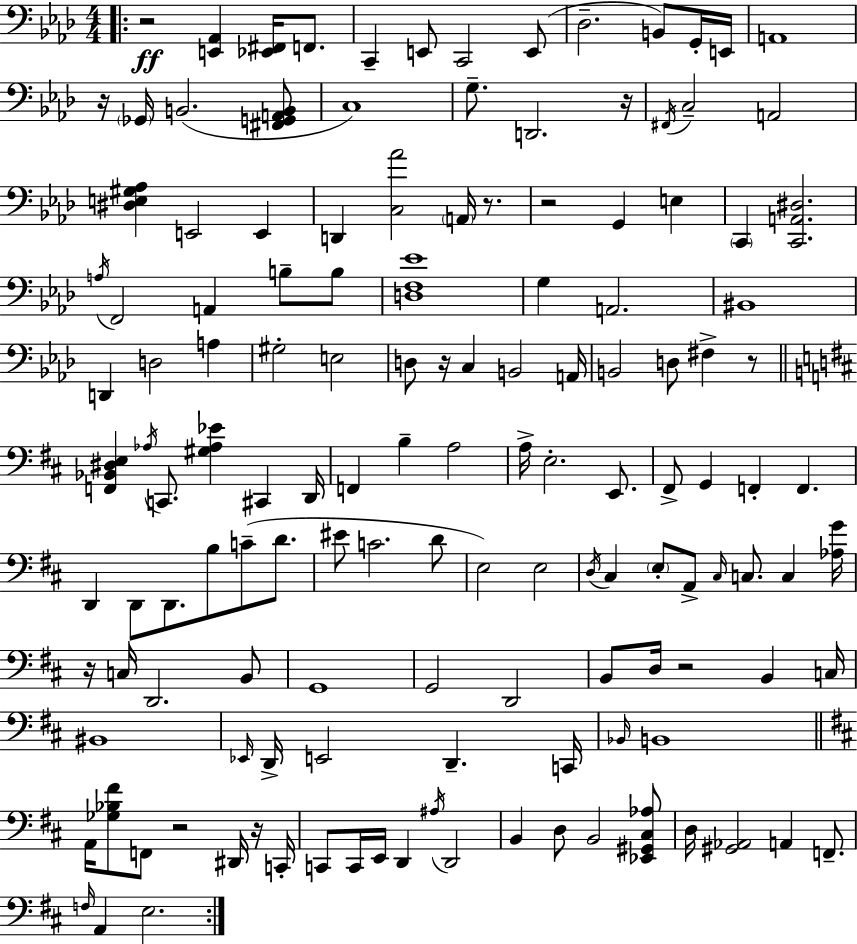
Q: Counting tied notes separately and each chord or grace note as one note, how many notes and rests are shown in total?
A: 138